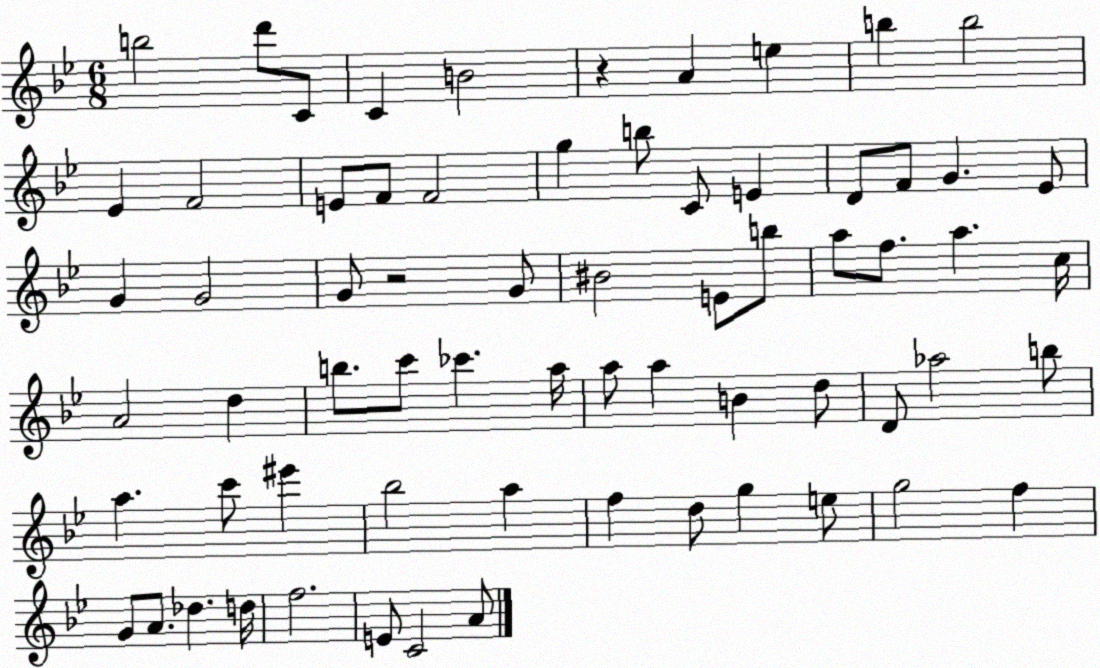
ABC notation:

X:1
T:
M:6/8
L:1/8
K:Bb
=b4 d' C | C2 =B4 | z2 A2 =e2 | =b2 =b4 |
E2 F4 | =E F F4 | g2 =b C =E2 | D F G3 E |
G2 G4 | G z4 G | ^B4 =E =b | a f3/2 a3 c/2 |
A4 d2 | =b3/2 c' _c'3 a/2 | a a2 =B2 d | D _a4 =b |
a3 c' ^e'2 | b4 a2 | f2 d g2 =e | g4 f2 |
G A3/2 _d3 =d/2 | f6 | =E C4 A |]